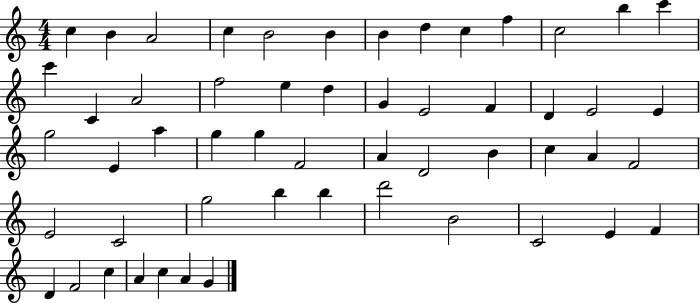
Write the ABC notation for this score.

X:1
T:
M:4/4
L:1/8
K:C
c2 B2 A4 | c2 B4 B2 | B2 d2 c2 f2 | c4 b2 c'2 |
c'2 C2 A4 | f4 e2 d2 | G2 E4 F2 | D2 E4 E2 |
g4 E2 a2 | g2 g2 F4 | A2 D4 B2 | c2 A2 F4 |
E4 C4 | g4 b2 b2 | d'4 B4 | C4 E2 F2 |
D2 F4 c2 | A2 c2 A2 G2 |]